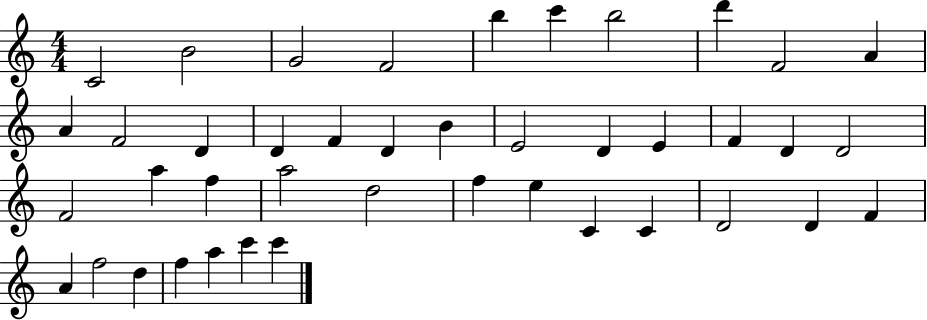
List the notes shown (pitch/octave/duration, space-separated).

C4/h B4/h G4/h F4/h B5/q C6/q B5/h D6/q F4/h A4/q A4/q F4/h D4/q D4/q F4/q D4/q B4/q E4/h D4/q E4/q F4/q D4/q D4/h F4/h A5/q F5/q A5/h D5/h F5/q E5/q C4/q C4/q D4/h D4/q F4/q A4/q F5/h D5/q F5/q A5/q C6/q C6/q